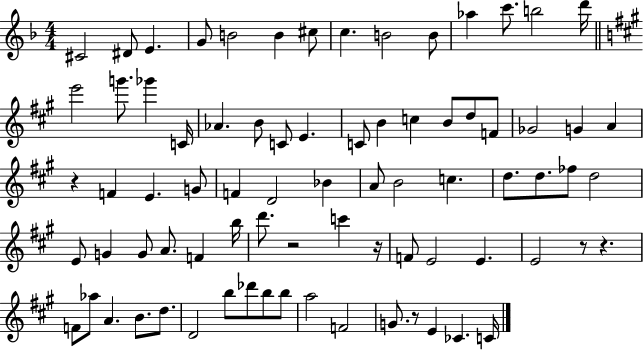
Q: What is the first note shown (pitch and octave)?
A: C#4